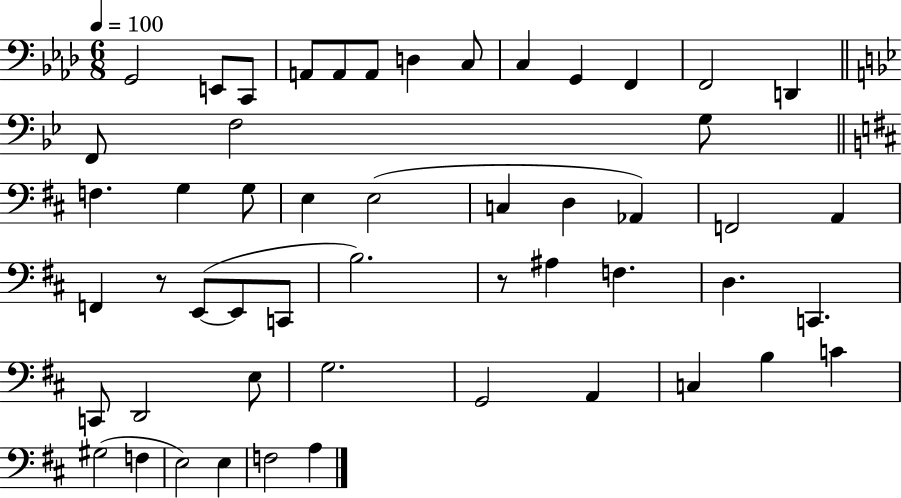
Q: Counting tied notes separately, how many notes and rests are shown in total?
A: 52